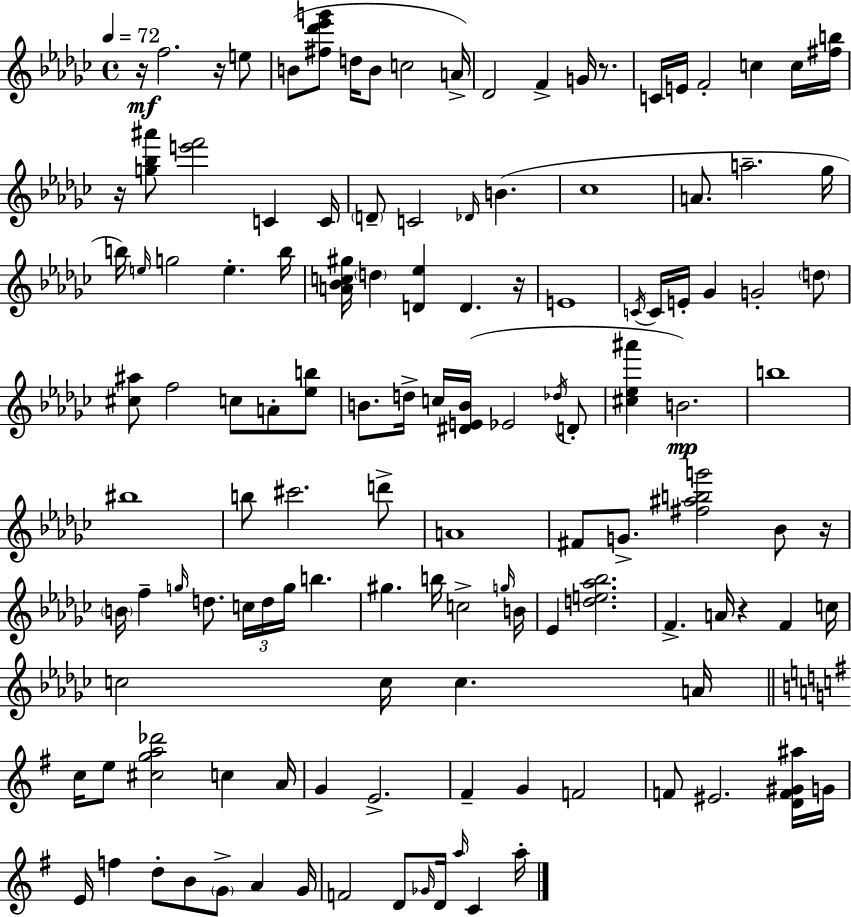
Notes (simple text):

R/s F5/h. R/s E5/e B4/e [F#5,Db6,Eb6,G6]/e D5/s B4/e C5/h A4/s Db4/h F4/q G4/s R/e. C4/s E4/s F4/h C5/q C5/s [F#5,B5]/s R/s [G5,Bb5,A#6]/e [E6,F6]/h C4/q C4/s D4/e C4/h {Db4/s} B4/q. Cb5/w A4/e. A5/h. Gb5/s B5/s {E5/s} G5/h E5/q. B5/s [A4,Bb4,C5,G#5]/s D5/q [D4,Eb5]/q D4/q. R/s E4/w {C4/s} C4/s E4/s Gb4/q G4/h D5/e [C#5,A#5]/e F5/h C5/e A4/e [Eb5,B5]/e B4/e. D5/s C5/s [D#4,E4,B4]/s Eb4/h {Db5/s} D4/e [C#5,Eb5,A#6]/q B4/h. B5/w B#5/w B5/e C#6/h. D6/e A4/w F#4/e G4/e. [F#5,A#5,B5,G6]/h Bb4/e R/s B4/s F5/q {G5/s} D5/e. 3(C5/s D5/s G5/s) B5/q. G#5/q. B5/s C5/h {G5/s} B4/s Eb4/q [D5,E5,Ab5,Bb5]/h. F4/q. A4/s R/q F4/q C5/s C5/h C5/s C5/q. A4/s C5/s E5/e [C#5,G5,A5,Db6]/h C5/q A4/s G4/q E4/h. F#4/q G4/q F4/h F4/e E#4/h. [D4,F4,G#4,A#5]/s G4/s E4/s F5/q D5/e B4/e G4/e A4/q G4/s F4/h D4/e {Gb4/s} D4/s {A5/s} C4/q A5/s